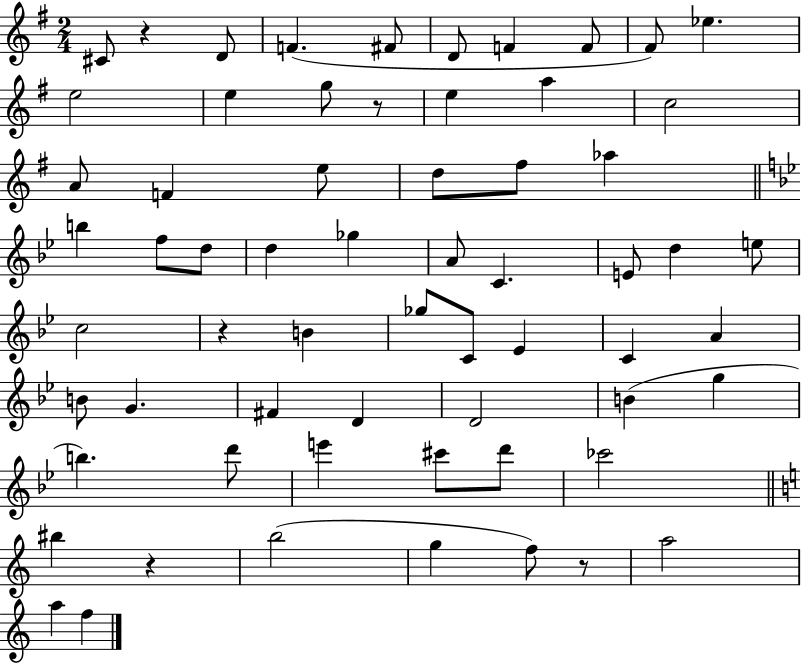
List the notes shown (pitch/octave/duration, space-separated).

C#4/e R/q D4/e F4/q. F#4/e D4/e F4/q F4/e F#4/e Eb5/q. E5/h E5/q G5/e R/e E5/q A5/q C5/h A4/e F4/q E5/e D5/e F#5/e Ab5/q B5/q F5/e D5/e D5/q Gb5/q A4/e C4/q. E4/e D5/q E5/e C5/h R/q B4/q Gb5/e C4/e Eb4/q C4/q A4/q B4/e G4/q. F#4/q D4/q D4/h B4/q G5/q B5/q. D6/e E6/q C#6/e D6/e Cb6/h B#5/q R/q B5/h G5/q F5/e R/e A5/h A5/q F5/q